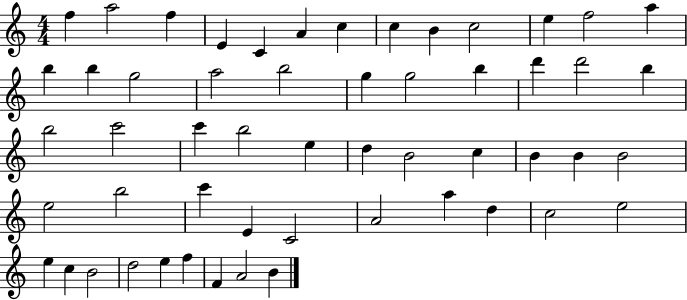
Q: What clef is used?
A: treble